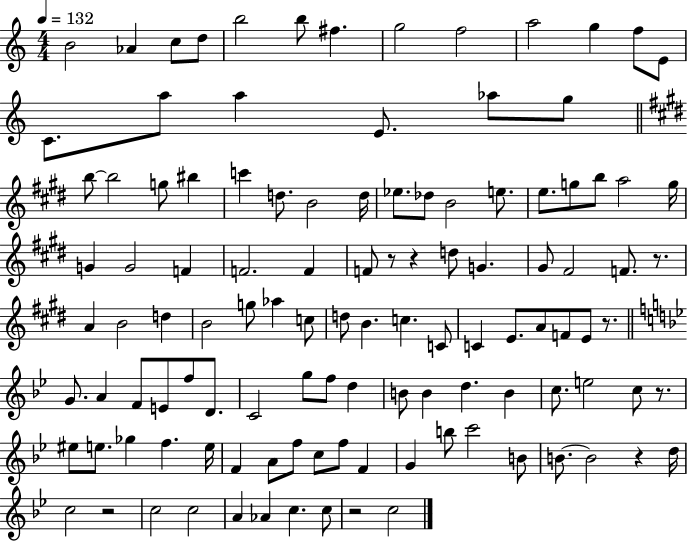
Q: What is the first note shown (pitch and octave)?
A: B4